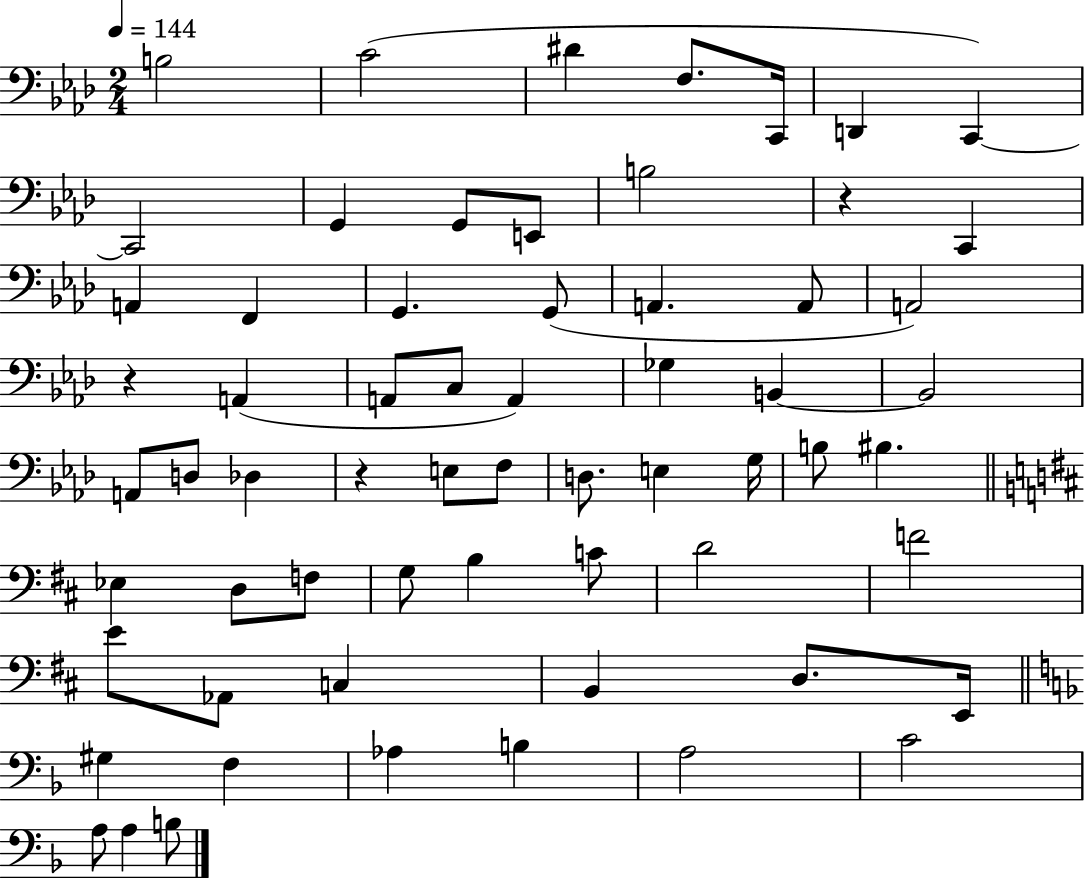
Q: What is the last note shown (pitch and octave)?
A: B3